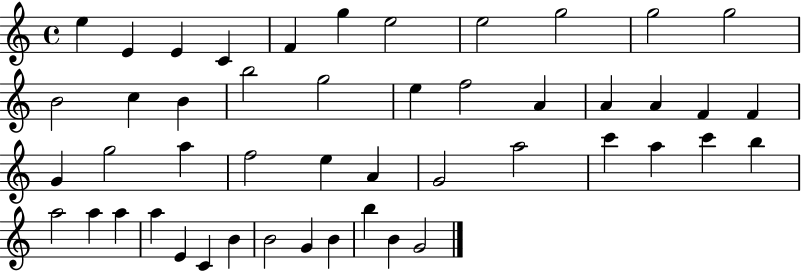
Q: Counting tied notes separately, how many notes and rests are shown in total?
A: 48